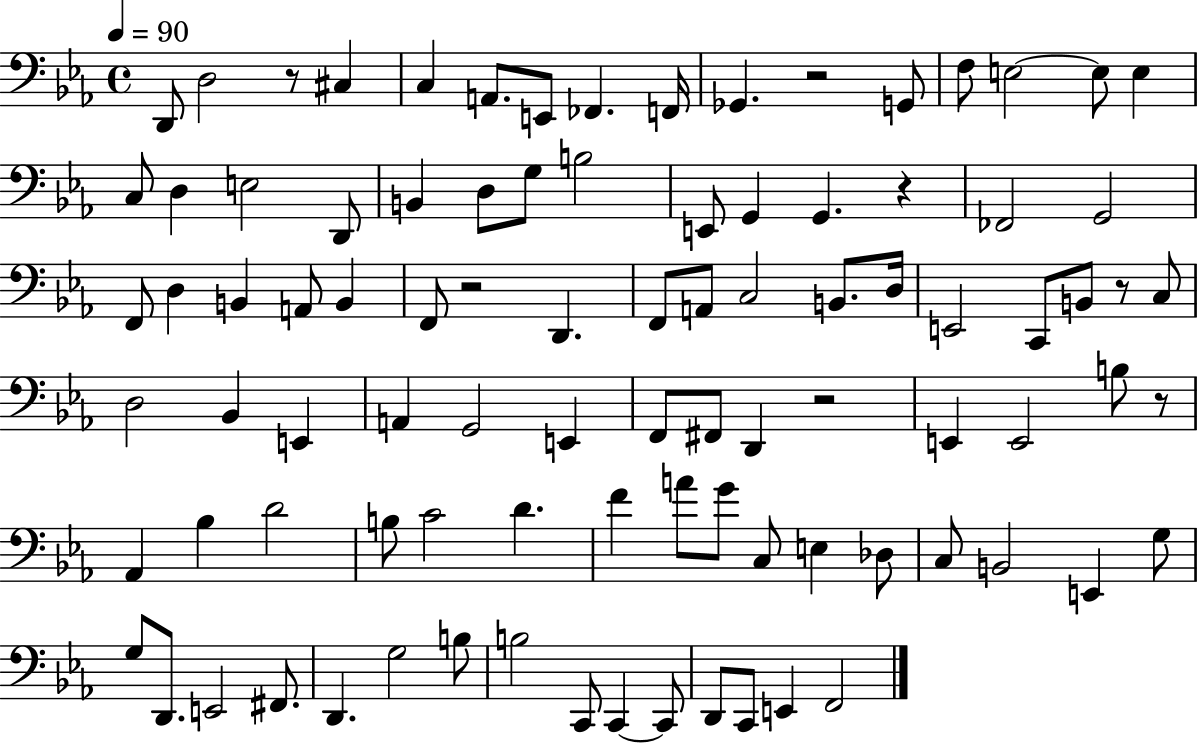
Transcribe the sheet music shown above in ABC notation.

X:1
T:
M:C
L:1/8
Q:1/4=90
K:Eb clef=bass
D,, D,4 z ^C,2 | C,2 =A,,3/2 =E,, _F,,3 =F,,/2 | _G,,3 z4 =G,, | F, =E,4- =E, =E,2 |
C, D,2 =E,4 D,, | =B,,2 D, G, =B,4 | =E,, G,,2 G,,3 z2 | _F,,4 G,,4 |
F,, D,2 =B,,2 =A,, =B,,2 | F,, z4 D,,3 | F,, =A,, C,4 =B,,3/2 D,/2 | =E,,4 C,, =B,, z C, |
D,4 B,,2 =E,,2 | =A,,2 G,,4 =E,,2 | F,, ^F,, D,,2 z4 | =E,,2 =E,,4 =B, z |
A,,2 B,2 D4 | =B, C4 D3 | F2 =A G C, =E,2 _D, | C, =B,,4 =E,,2 G, |
G, D,,3/2 =E,,4 ^F,,3/2 | D,,3 G,4 =B, | =B,4 C,, C,,2- C,, | D,, C,, =E,,2 F,,4 |]